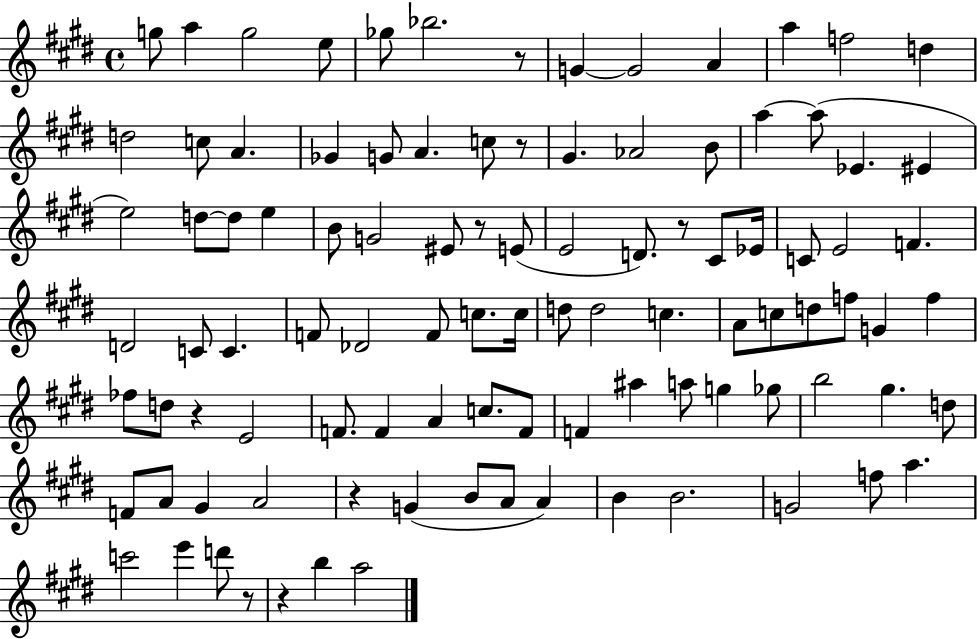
G5/e A5/q G5/h E5/e Gb5/e Bb5/h. R/e G4/q G4/h A4/q A5/q F5/h D5/q D5/h C5/e A4/q. Gb4/q G4/e A4/q. C5/e R/e G#4/q. Ab4/h B4/e A5/q A5/e Eb4/q. E#4/q E5/h D5/e D5/e E5/q B4/e G4/h E#4/e R/e E4/e E4/h D4/e. R/e C#4/e Eb4/s C4/e E4/h F4/q. D4/h C4/e C4/q. F4/e Db4/h F4/e C5/e. C5/s D5/e D5/h C5/q. A4/e C5/e D5/e F5/e G4/q F5/q Fb5/e D5/e R/q E4/h F4/e. F4/q A4/q C5/e. F4/e F4/q A#5/q A5/e G5/q Gb5/e B5/h G#5/q. D5/e F4/e A4/e G#4/q A4/h R/q G4/q B4/e A4/e A4/q B4/q B4/h. G4/h F5/e A5/q. C6/h E6/q D6/e R/e R/q B5/q A5/h